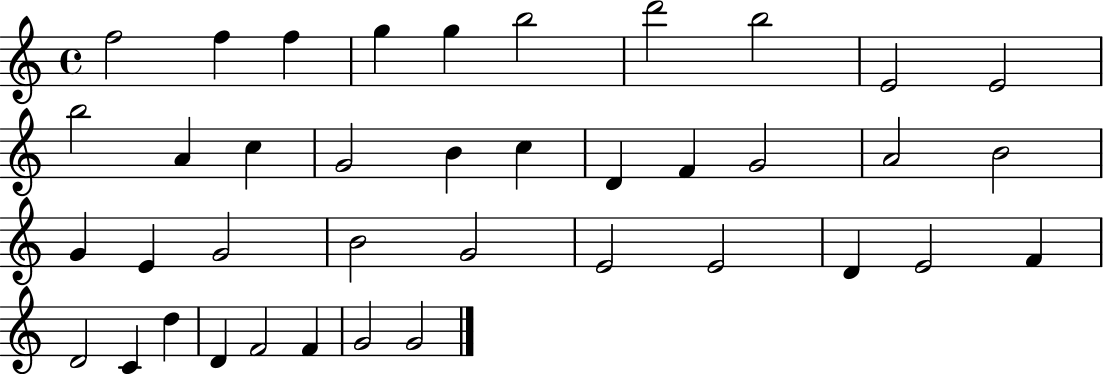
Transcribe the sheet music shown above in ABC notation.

X:1
T:
M:C
L:1/8
K:C
f4 f2 f2 | g2 g2 b4 | d'4 b4 | E4 E4 |
b4 A2 c2 | G4 B2 c2 | D2 F2 G4 | A4 B4 |
G2 E2 G4 | B4 G4 | E4 E4 | D2 E4 F2 |
D4 C2 d2 | D2 F4 F2 | G4 G4 |]